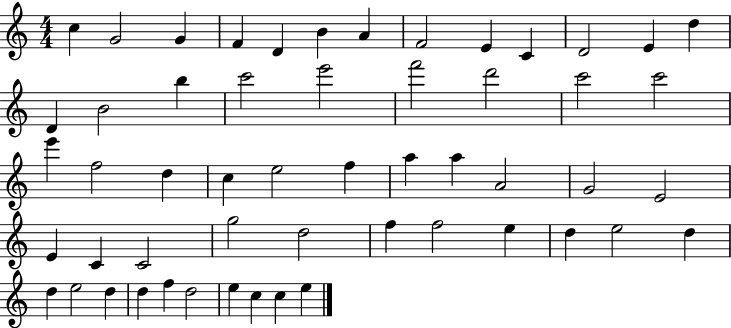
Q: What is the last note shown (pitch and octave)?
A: E5